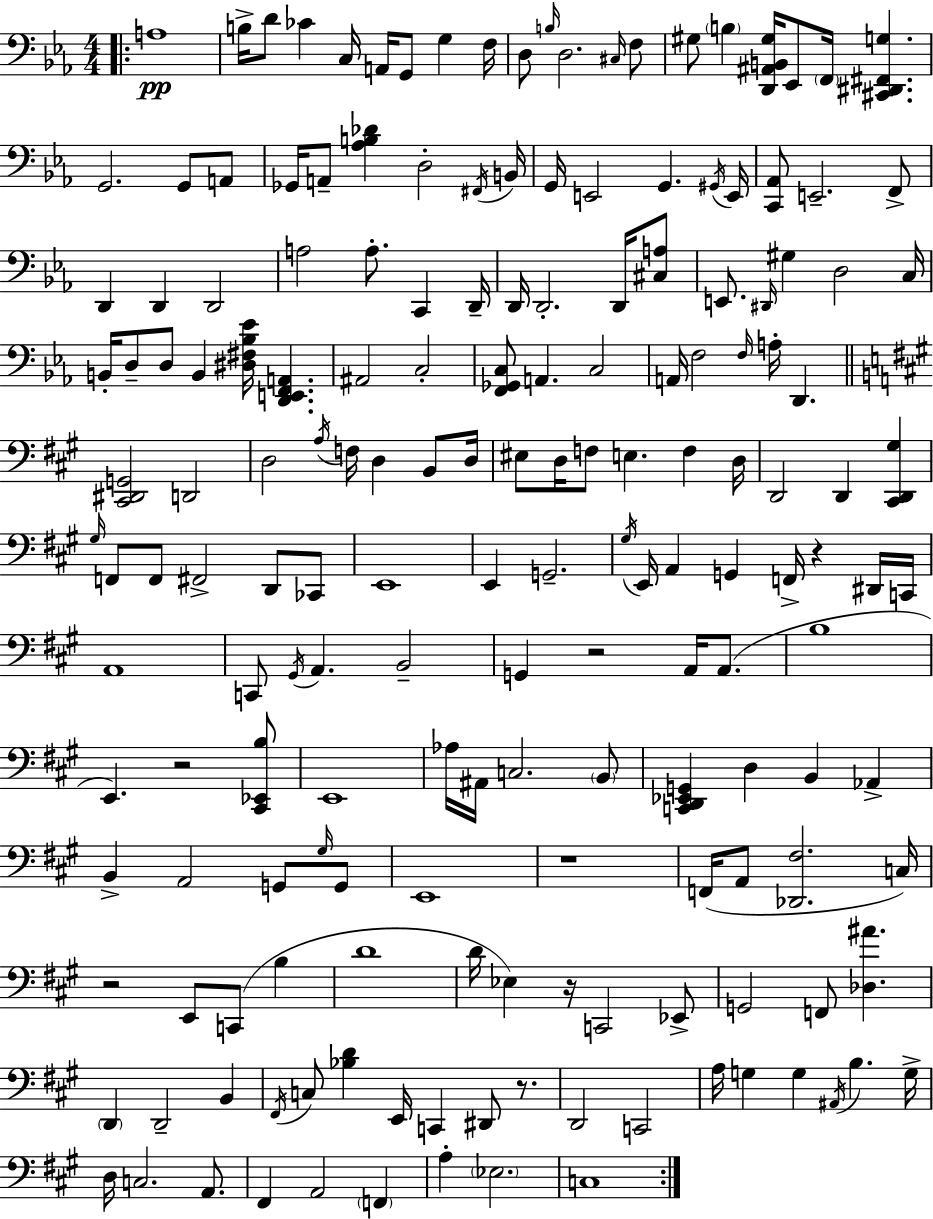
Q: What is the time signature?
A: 4/4